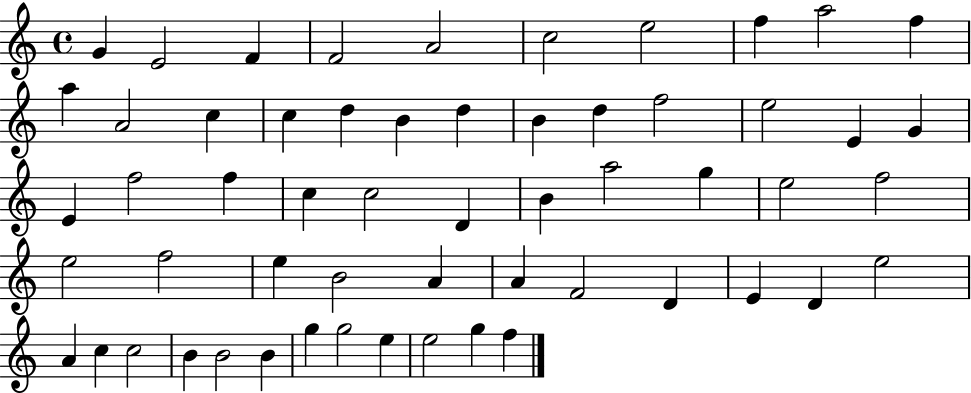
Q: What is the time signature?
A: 4/4